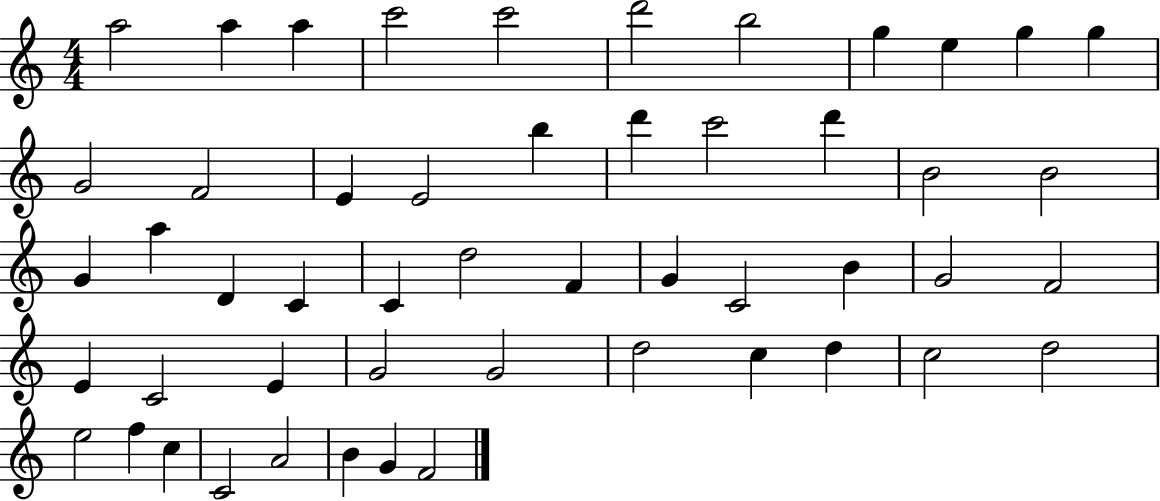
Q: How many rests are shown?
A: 0